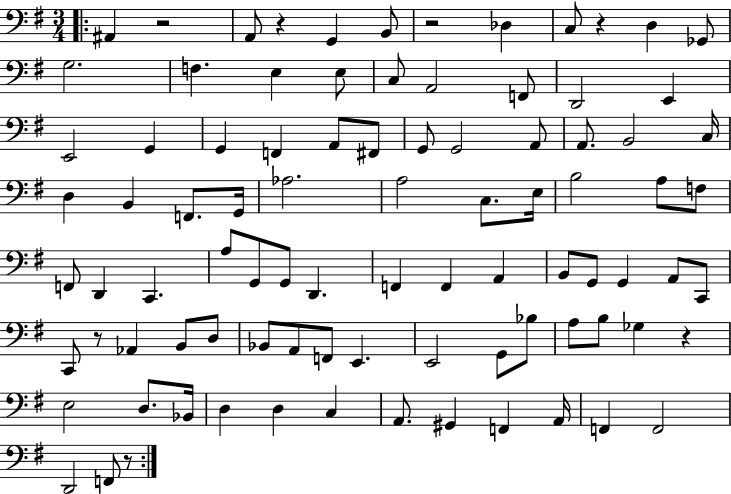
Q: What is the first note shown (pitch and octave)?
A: A#2